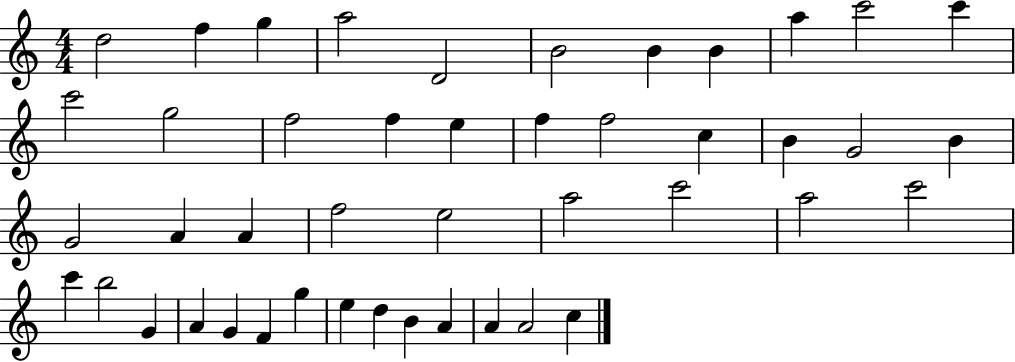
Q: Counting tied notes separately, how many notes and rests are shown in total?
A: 45